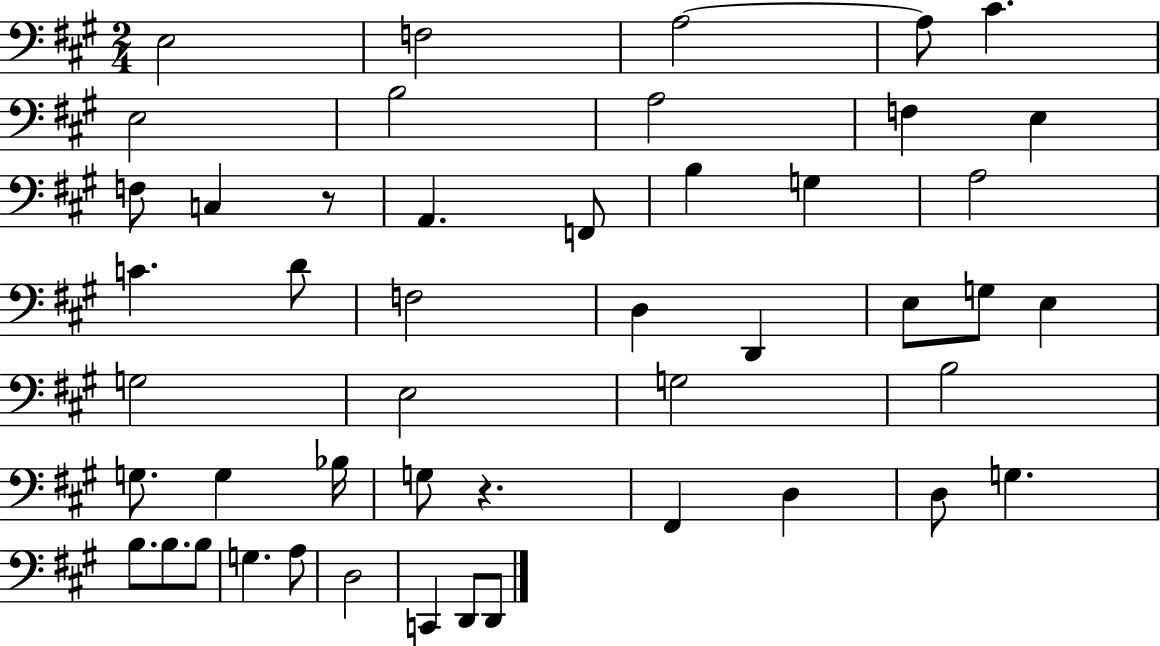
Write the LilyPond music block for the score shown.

{
  \clef bass
  \numericTimeSignature
  \time 2/4
  \key a \major
  e2 | f2 | a2~ | a8 cis'4. | \break e2 | b2 | a2 | f4 e4 | \break f8 c4 r8 | a,4. f,8 | b4 g4 | a2 | \break c'4. d'8 | f2 | d4 d,4 | e8 g8 e4 | \break g2 | e2 | g2 | b2 | \break g8. g4 bes16 | g8 r4. | fis,4 d4 | d8 g4. | \break b8. b8. b8 | g4. a8 | d2 | c,4 d,8 d,8 | \break \bar "|."
}